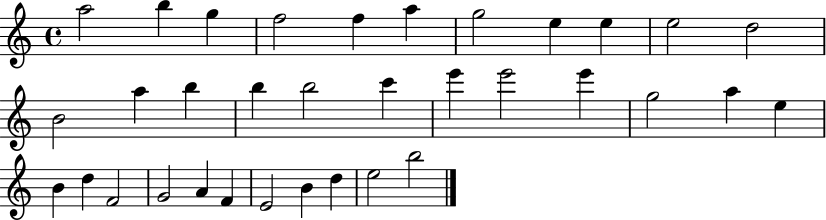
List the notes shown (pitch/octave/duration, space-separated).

A5/h B5/q G5/q F5/h F5/q A5/q G5/h E5/q E5/q E5/h D5/h B4/h A5/q B5/q B5/q B5/h C6/q E6/q E6/h E6/q G5/h A5/q E5/q B4/q D5/q F4/h G4/h A4/q F4/q E4/h B4/q D5/q E5/h B5/h